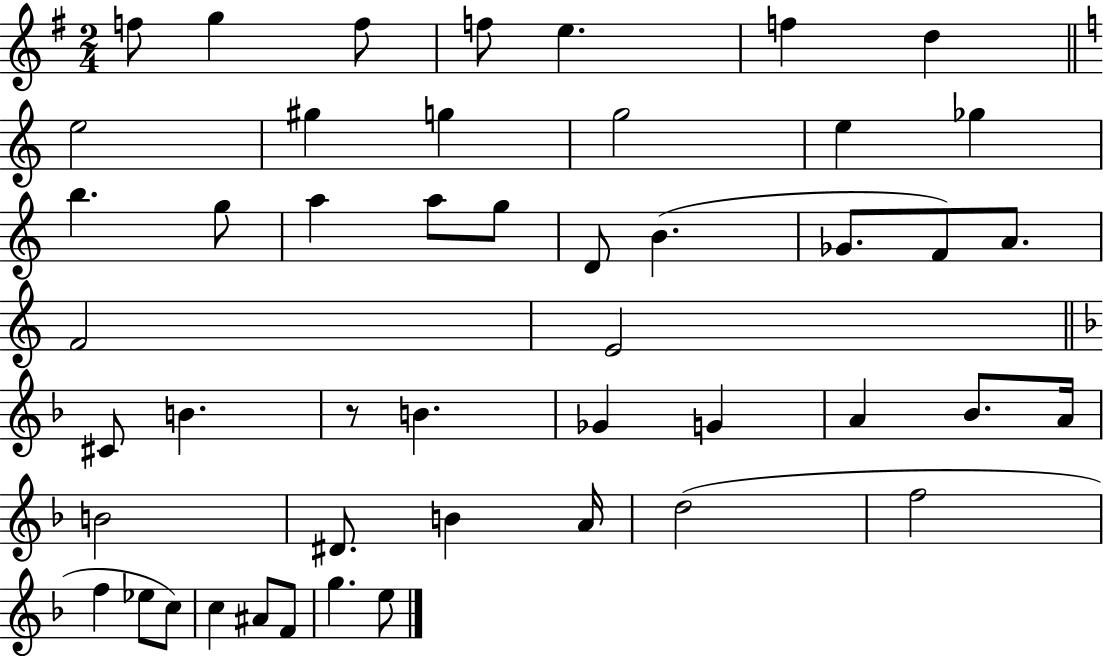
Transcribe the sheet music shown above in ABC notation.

X:1
T:
M:2/4
L:1/8
K:G
=f g2 =f | =f e3 | =f2 d2 ||
K:Am
e4 | ^g2 =g2 | g4 | e2 _g2 |
b3 g | a2 a g | D (B3 | _G3/2 F) A3/2 |
F4 | E4 ||
K:F
^C =B3 | z =B3 | _G2 =G2 | A2 B3/2 A/2 |
=B4 | ^D3/2 =B2 A/2 | (d4 | f4 |
f2 _e c) | c2 ^A F | g3 e |]